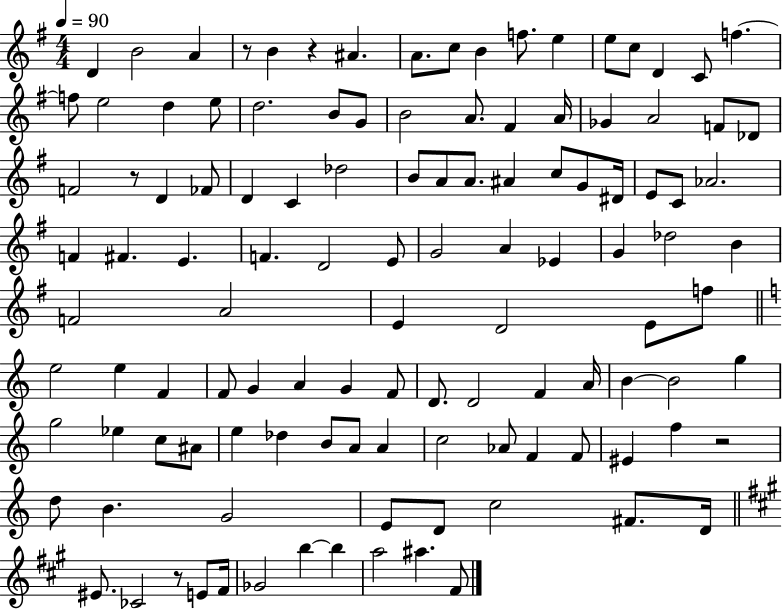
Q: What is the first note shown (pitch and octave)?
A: D4